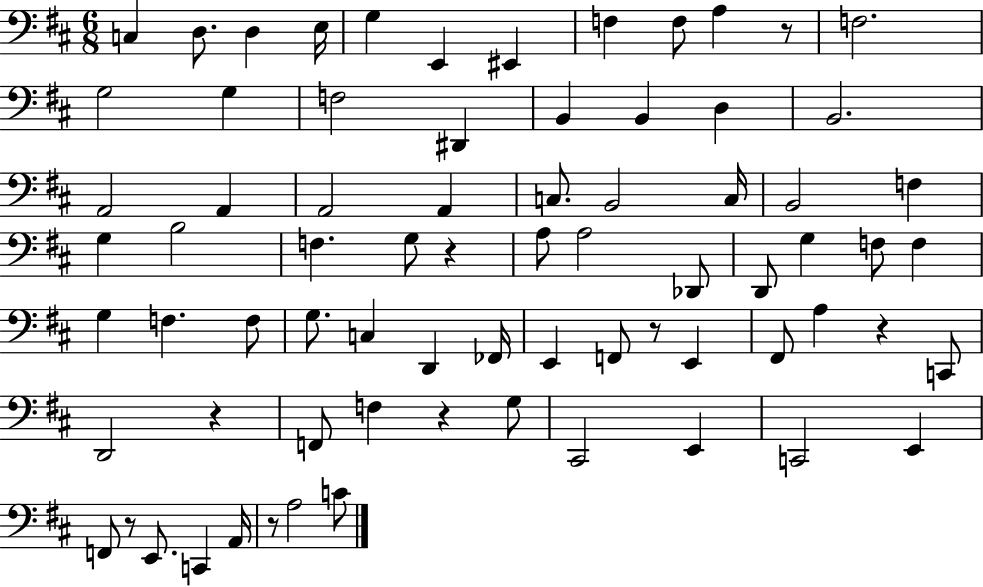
X:1
T:
M:6/8
L:1/8
K:D clef=bass
=C,2 D,3/2 D,2 E,/2 | G,2 E,,2 ^E,,2 | =F,2 =F, A,2 z | =F,6 |
G,4 G,2 | =F,4 ^D,,2 | B,,2 B,,2 D,2 | B,,6 |
A,,4 A,,2 | A,,4 A,,2 | =C,3/2 B,,4 =C,/2 | B,,4 =F,2 |
G,2 B,4 | =F,3 G, z2 | A, A,4 _D,, | D,, G,2 =F, =F,2 |
G,2 =F,3 =F, | G,3/2 =C,2 D,,2 _F,,/2 | E,,2 =F,, z E,,2 | F,, A,2 z2 =C,, |
D,,4 z2 | =F,, =F,2 z2 G, | C,,4 E,,2 | =C,,4 E,,2 |
=F,, z E,,3/2 =C,,2 A,,/2 | z A,4 =C |]